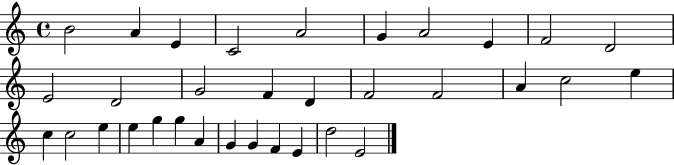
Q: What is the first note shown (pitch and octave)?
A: B4